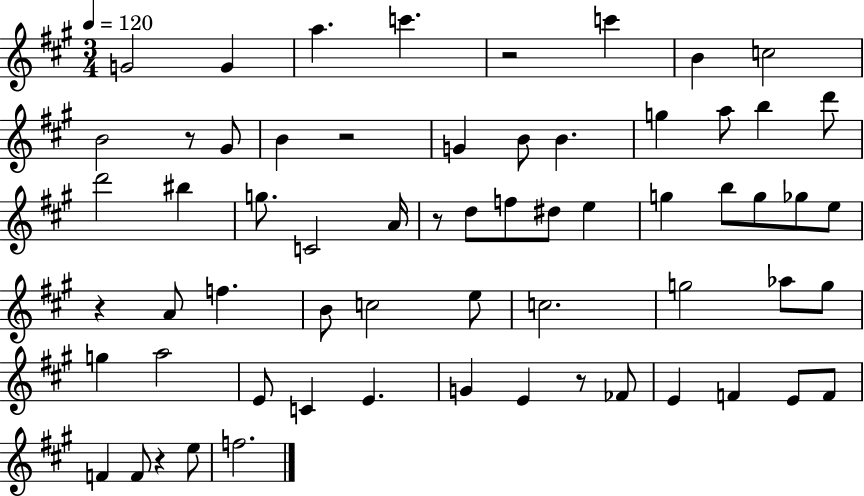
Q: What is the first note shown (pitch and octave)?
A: G4